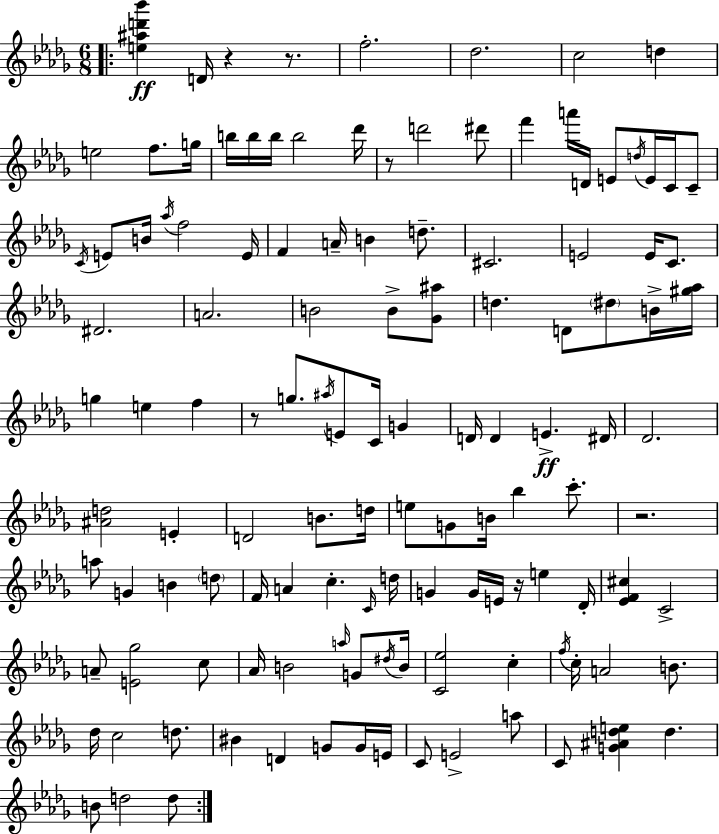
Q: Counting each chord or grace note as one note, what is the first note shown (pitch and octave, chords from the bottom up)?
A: [E5,A#5,D6,Bb6]